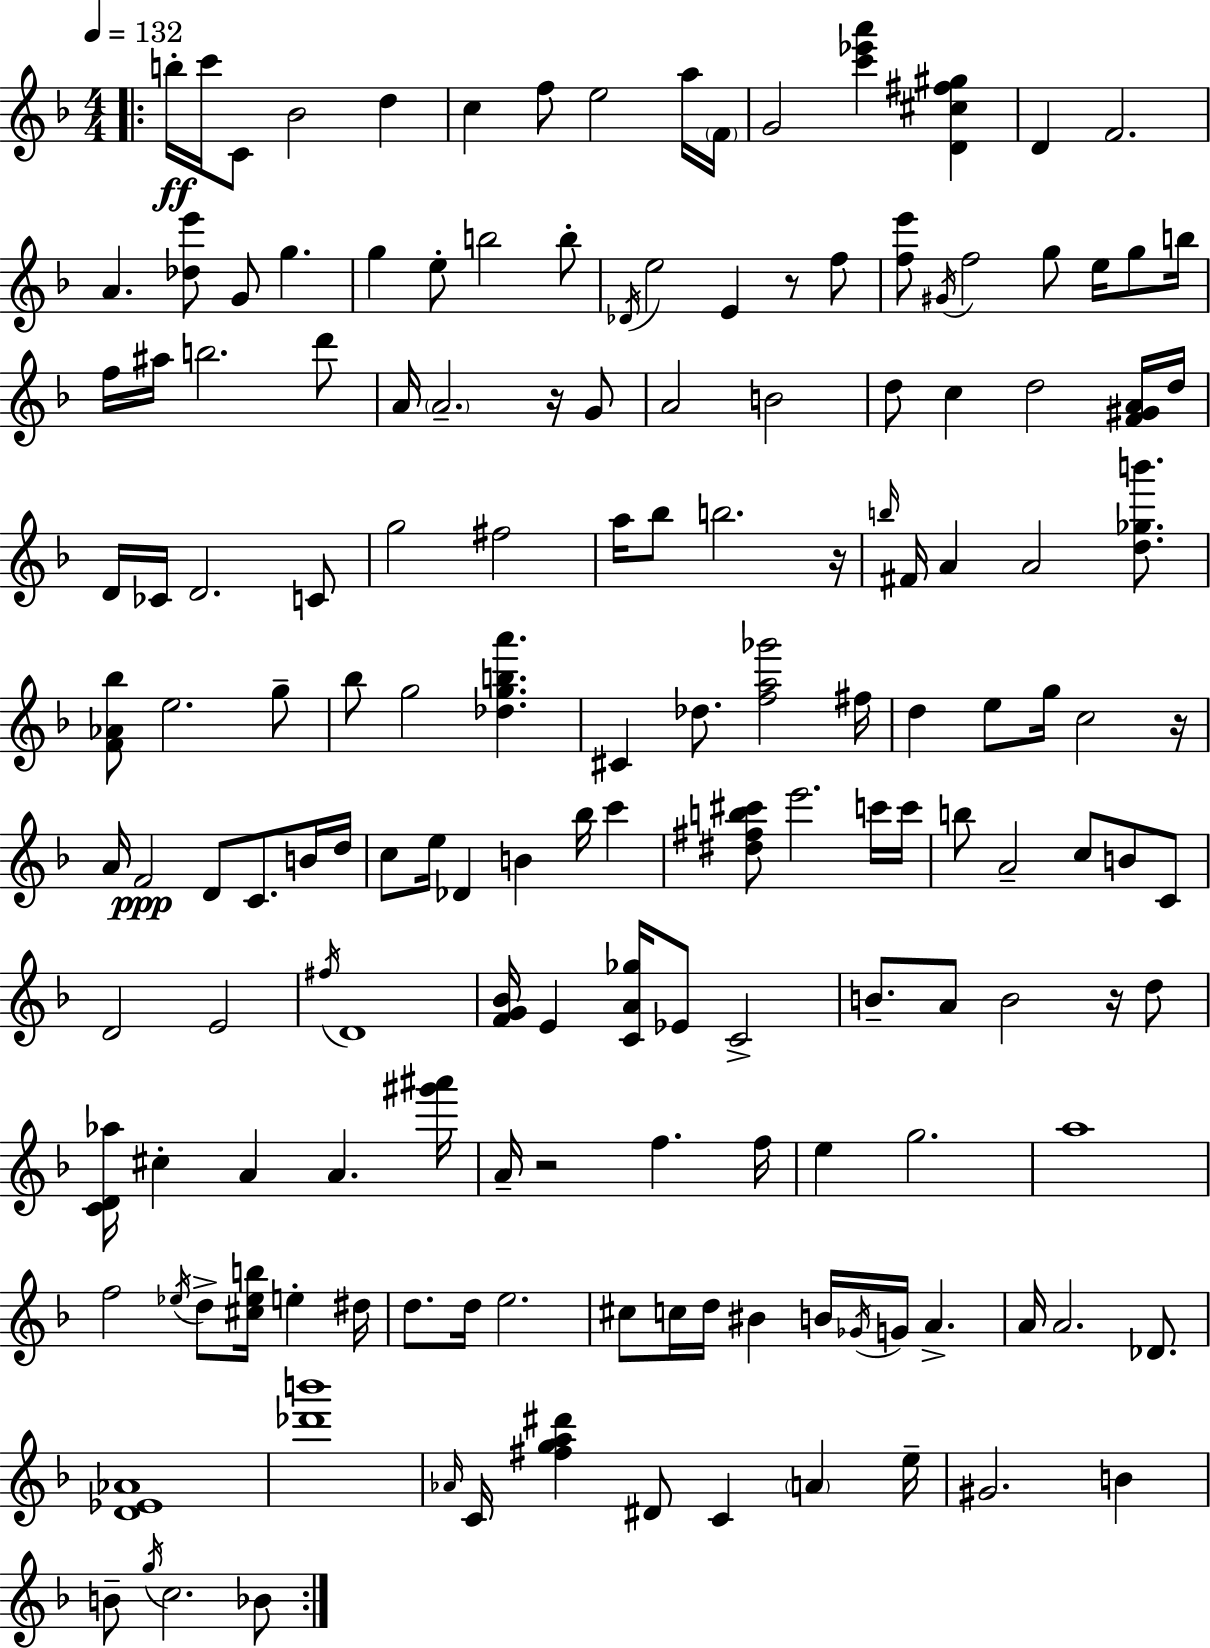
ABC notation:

X:1
T:
M:4/4
L:1/8
Q:1/4=132
K:Dm
|: !ff!.=b/2 c'/2 C _B4 d2 | c2 f e4 a/2 F/2 | G4 [c'_e'a']2 [D^c^f^g]2 | D2 F6 |
A3 [_de'] G g3 | g2 .e =b4 .=b | {/_D/2} e4 E2 z f | [fe'] {/^G/2} f4 =g e/2 =g =b/2 |
f/2 ^a/2 =b6 d' | A/2 !tenuto!A6 z/2 G | A4 =B4 | d c2 d4 [F^GA]/2 d/2 |
D/2 _C/2 D6 =C | g4 ^f4 | a/2 b =b6 z/2 | {=b/2} ^F/2 A2 A4 [d_g=b']3/2 |
[F_Ab] e6 !tenuto!g | b g4 [_dg=ba']3 | ^C2 _d3/2 [fa_g']4 ^f/2 | d2 e g/2 c4 z/2 |
A/2 !ppp!F4 D C3/2 =B/2 d/2 | c e/2 _D2 =B2 _b/2 c'2 | [^d^f=b^c'] e'6 =c'/2 =c'/2 | =b !tenuto!A4 c =B C |
D4 E4 | {/^f/2} D8 | [FGB]/2 E2 [CA_g]/2 _E !accent!C4 | !tenuto!=B3/2 A =B4 z/2 d |
[CD_a]/2 .^c2 =A2 =A3 [^g'^a']/2 | !tenuto!A/2 z4 f3 f/2 | e2 g6 | a8 |
f4 {/_e/2} !accent!d [^c_e=b]/2 .=e2 ^d/2 | d3/2 d/2 e6 | ^c =c/2 d/2 ^B2 =B/2 {/_G/2} =G/2 !accent!A3 | A/2 A6 _D3/2 |
[D_E_A]8 | [_d'=b']8 | {_A/2} C/2 [^fg=a^d']2 ^D C2 =A2 !tenuto!e/2 | ^G6 =B2 |
!tenuto!=B {/g/2} c6 _B :|